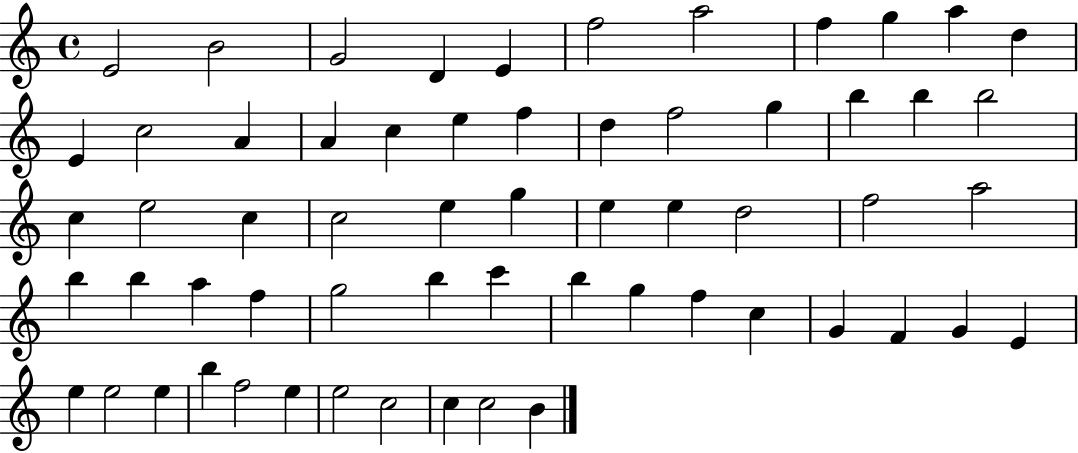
{
  \clef treble
  \time 4/4
  \defaultTimeSignature
  \key c \major
  e'2 b'2 | g'2 d'4 e'4 | f''2 a''2 | f''4 g''4 a''4 d''4 | \break e'4 c''2 a'4 | a'4 c''4 e''4 f''4 | d''4 f''2 g''4 | b''4 b''4 b''2 | \break c''4 e''2 c''4 | c''2 e''4 g''4 | e''4 e''4 d''2 | f''2 a''2 | \break b''4 b''4 a''4 f''4 | g''2 b''4 c'''4 | b''4 g''4 f''4 c''4 | g'4 f'4 g'4 e'4 | \break e''4 e''2 e''4 | b''4 f''2 e''4 | e''2 c''2 | c''4 c''2 b'4 | \break \bar "|."
}